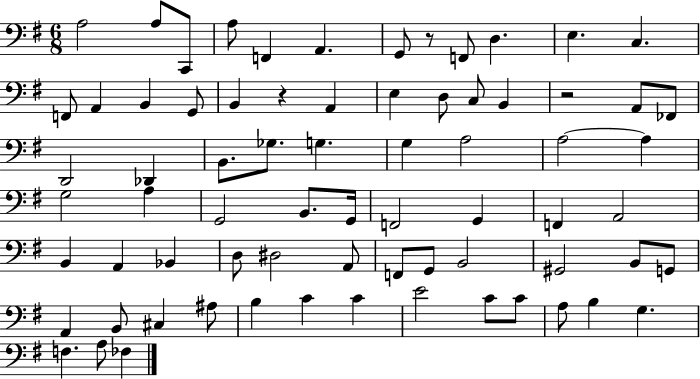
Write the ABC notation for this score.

X:1
T:
M:6/8
L:1/8
K:G clef=bass
A,4 A, C,, | A, =F,,2 A,,3 | G,, z =F,, D,3 | E,3 C,3 |
=F,, A,,2 B,,2 G,, | B,,2 z2 A,,2 | E,2 D, C, B,,2 | z4 A,, _F,, |
D,,4 _D,,2 | B,,3/2 _G,3/2 =G,3 | G,2 A,4 | A,4- A,2 |
G,4 A,2 | G,,4 B,,3/2 G,,/2 | =F,,4 G,,2 | =F,,2 A,,4 |
B,,2 A,,2 _B,,2 | D, ^D,4 A,, | =F,, G,, B,,4 | ^G,,4 B,, =G,, |
A,,2 B,, ^C,2 ^A, | B,2 C2 C2 | E4 C C | A, B,2 G,3 |
=F,3 A, _F,2 |]